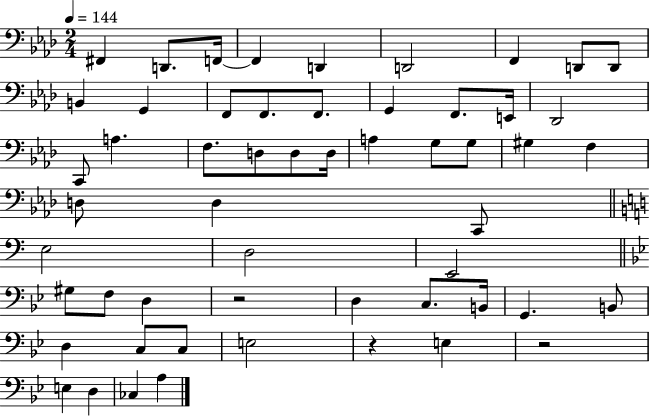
{
  \clef bass
  \numericTimeSignature
  \time 2/4
  \key aes \major
  \tempo 4 = 144
  fis,4 d,8. f,16~ | f,4 d,4 | d,2 | f,4 d,8 d,8 | \break b,4 g,4 | f,8 f,8. f,8. | g,4 f,8. e,16 | des,2 | \break c,8 a4. | f8. d8 d8 d16 | a4 g8 g8 | gis4 f4 | \break d8 d4 c,8 | \bar "||" \break \key a \minor e2 | d2 | e,2 | \bar "||" \break \key bes \major gis8 f8 d4 | r2 | d4 c8. b,16 | g,4. b,8 | \break d4 c8 c8 | e2 | r4 e4 | r2 | \break e4 d4 | ces4 a4 | \bar "|."
}